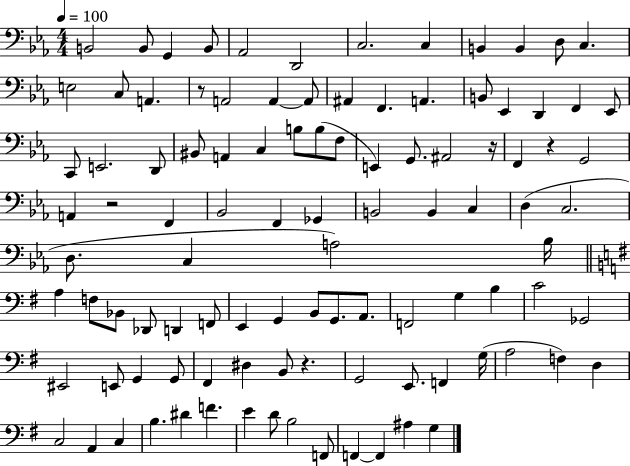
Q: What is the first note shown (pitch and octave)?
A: B2